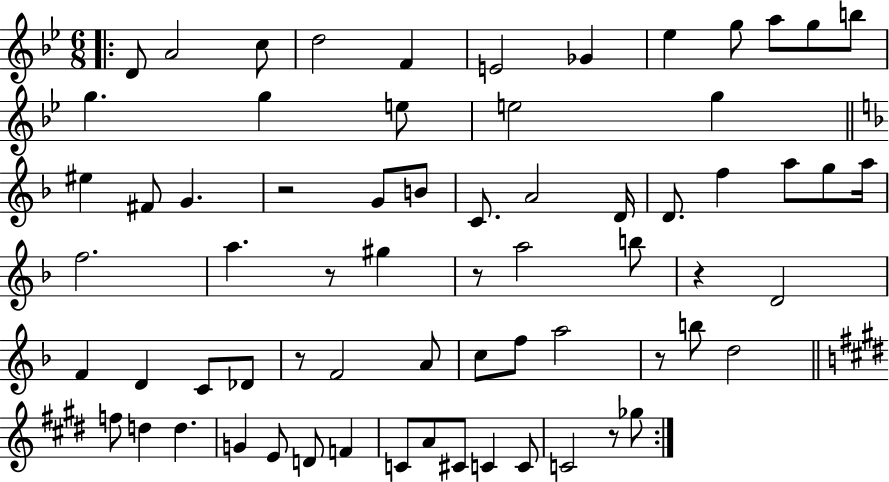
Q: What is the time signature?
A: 6/8